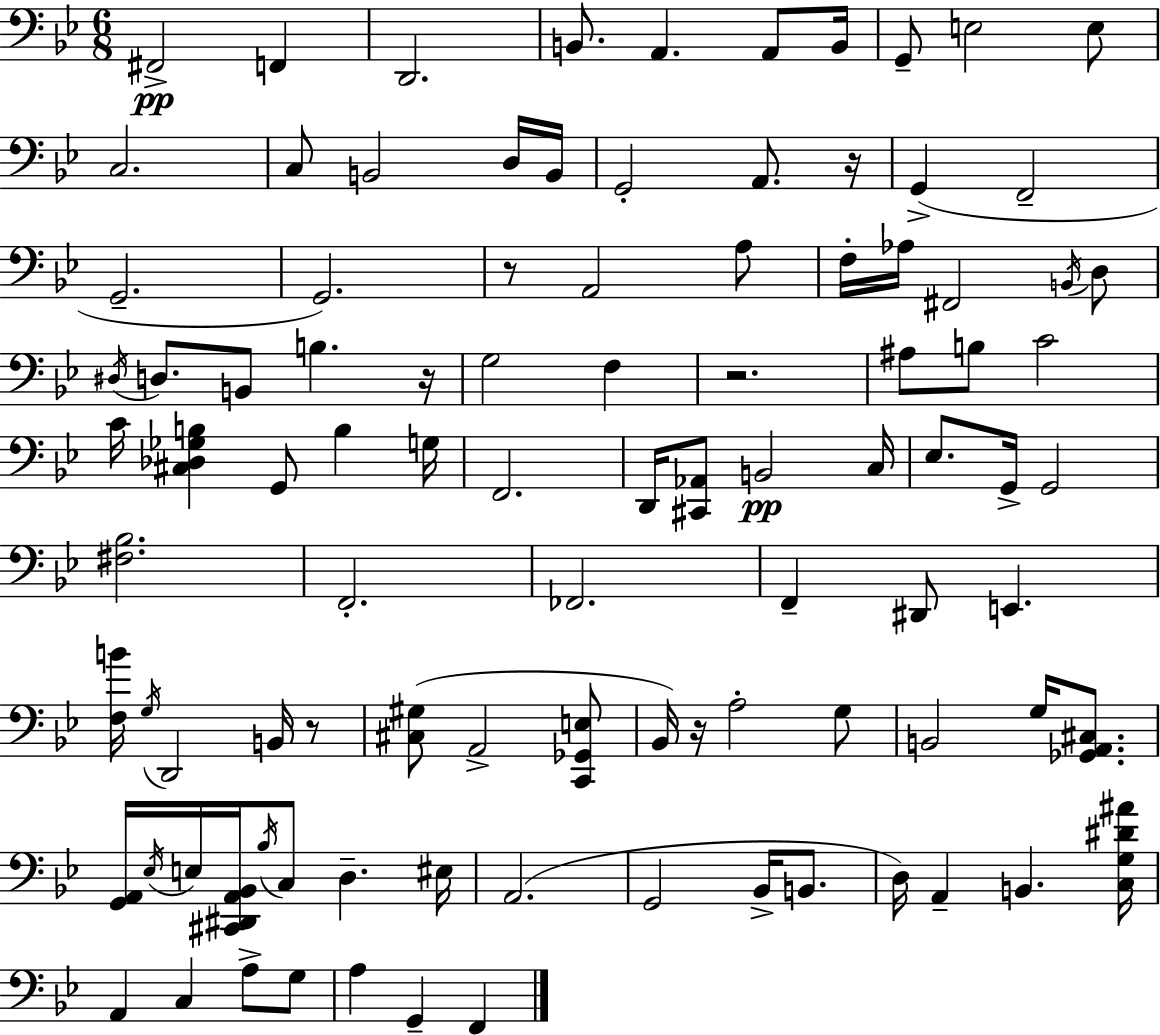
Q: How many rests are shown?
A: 6